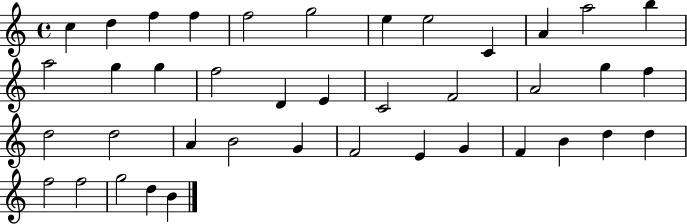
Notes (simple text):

C5/q D5/q F5/q F5/q F5/h G5/h E5/q E5/h C4/q A4/q A5/h B5/q A5/h G5/q G5/q F5/h D4/q E4/q C4/h F4/h A4/h G5/q F5/q D5/h D5/h A4/q B4/h G4/q F4/h E4/q G4/q F4/q B4/q D5/q D5/q F5/h F5/h G5/h D5/q B4/q